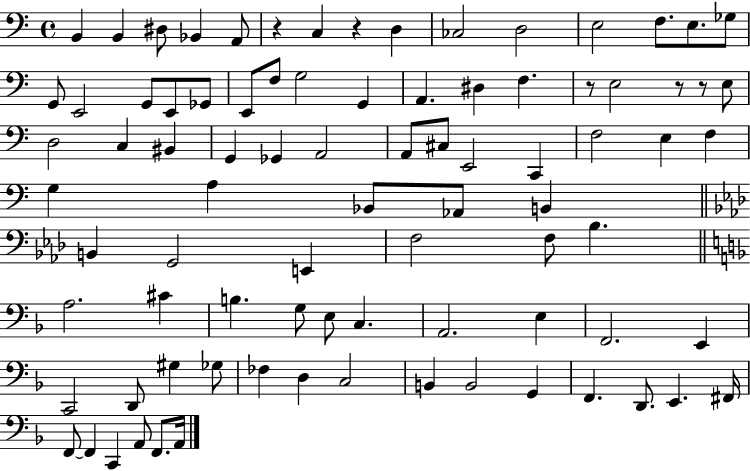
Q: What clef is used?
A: bass